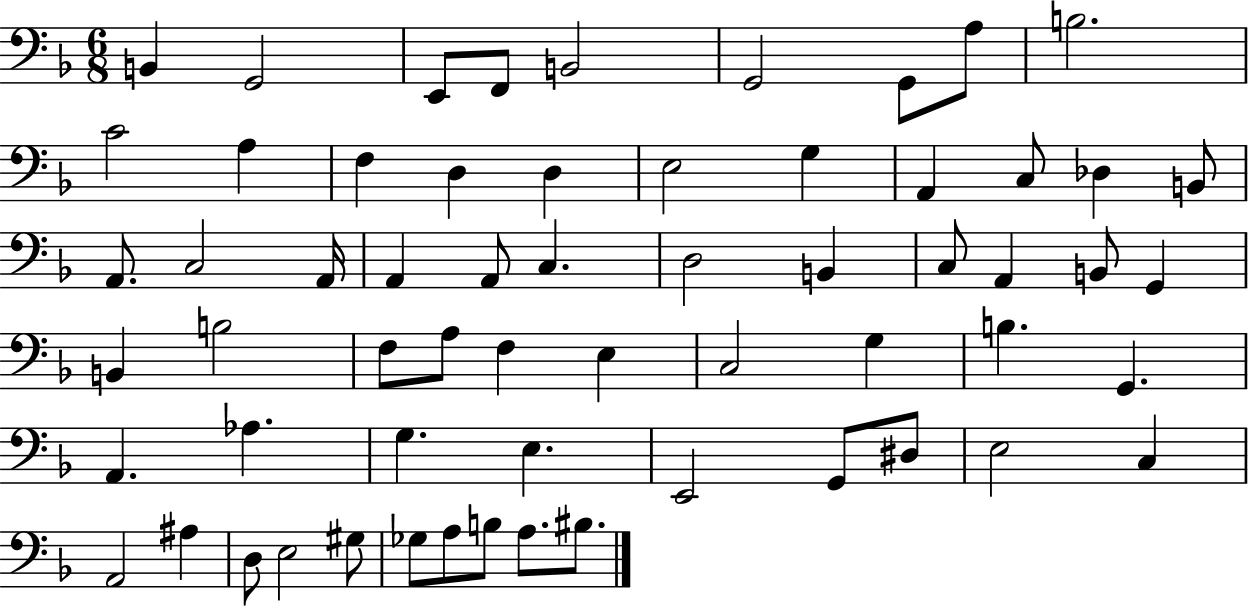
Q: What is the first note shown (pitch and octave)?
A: B2